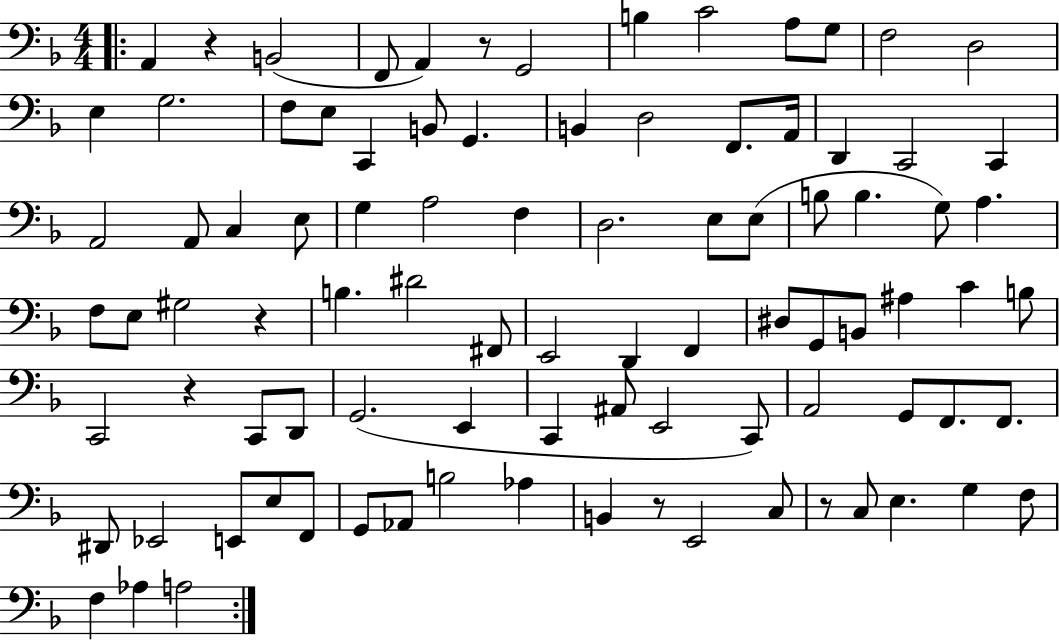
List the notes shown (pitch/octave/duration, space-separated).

A2/q R/q B2/h F2/e A2/q R/e G2/h B3/q C4/h A3/e G3/e F3/h D3/h E3/q G3/h. F3/e E3/e C2/q B2/e G2/q. B2/q D3/h F2/e. A2/s D2/q C2/h C2/q A2/h A2/e C3/q E3/e G3/q A3/h F3/q D3/h. E3/e E3/e B3/e B3/q. G3/e A3/q. F3/e E3/e G#3/h R/q B3/q. D#4/h F#2/e E2/h D2/q F2/q D#3/e G2/e B2/e A#3/q C4/q B3/e C2/h R/q C2/e D2/e G2/h. E2/q C2/q A#2/e E2/h C2/e A2/h G2/e F2/e. F2/e. D#2/e Eb2/h E2/e E3/e F2/e G2/e Ab2/e B3/h Ab3/q B2/q R/e E2/h C3/e R/e C3/e E3/q. G3/q F3/e F3/q Ab3/q A3/h